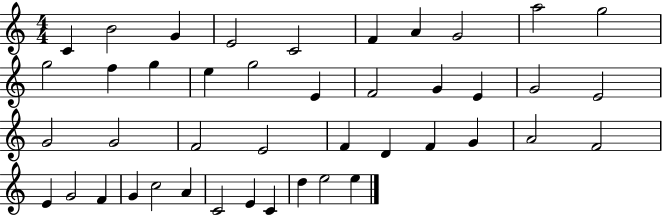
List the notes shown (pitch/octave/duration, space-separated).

C4/q B4/h G4/q E4/h C4/h F4/q A4/q G4/h A5/h G5/h G5/h F5/q G5/q E5/q G5/h E4/q F4/h G4/q E4/q G4/h E4/h G4/h G4/h F4/h E4/h F4/q D4/q F4/q G4/q A4/h F4/h E4/q G4/h F4/q G4/q C5/h A4/q C4/h E4/q C4/q D5/q E5/h E5/q